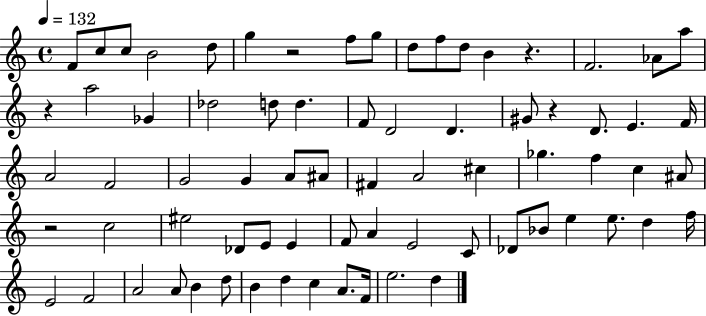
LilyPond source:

{
  \clef treble
  \time 4/4
  \defaultTimeSignature
  \key c \major
  \tempo 4 = 132
  f'8 c''8 c''8 b'2 d''8 | g''4 r2 f''8 g''8 | d''8 f''8 d''8 b'4 r4. | f'2. aes'8 a''8 | \break r4 a''2 ges'4 | des''2 d''8 d''4. | f'8 d'2 d'4. | gis'8 r4 d'8. e'4. f'16 | \break a'2 f'2 | g'2 g'4 a'8 ais'8 | fis'4 a'2 cis''4 | ges''4. f''4 c''4 ais'8 | \break r2 c''2 | eis''2 des'8 e'8 e'4 | f'8 a'4 e'2 c'8 | des'8 bes'8 e''4 e''8. d''4 f''16 | \break e'2 f'2 | a'2 a'8 b'4 d''8 | b'4 d''4 c''4 a'8. f'16 | e''2. d''4 | \break \bar "|."
}